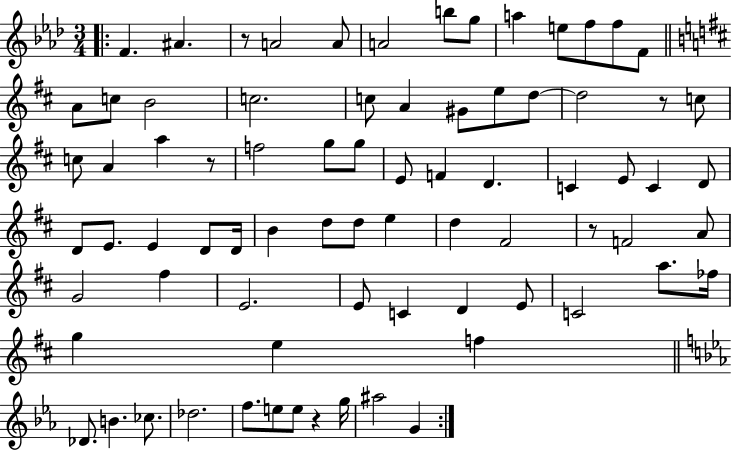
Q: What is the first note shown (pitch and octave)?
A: F4